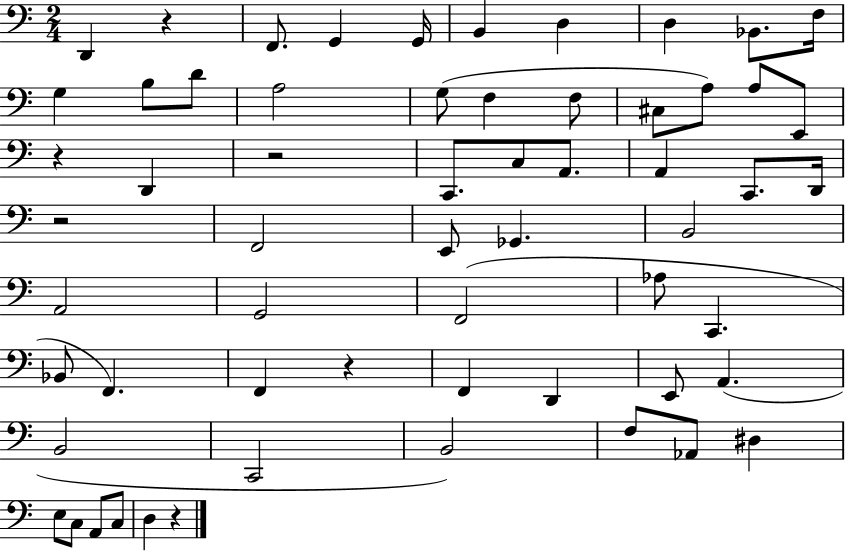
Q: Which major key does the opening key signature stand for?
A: C major